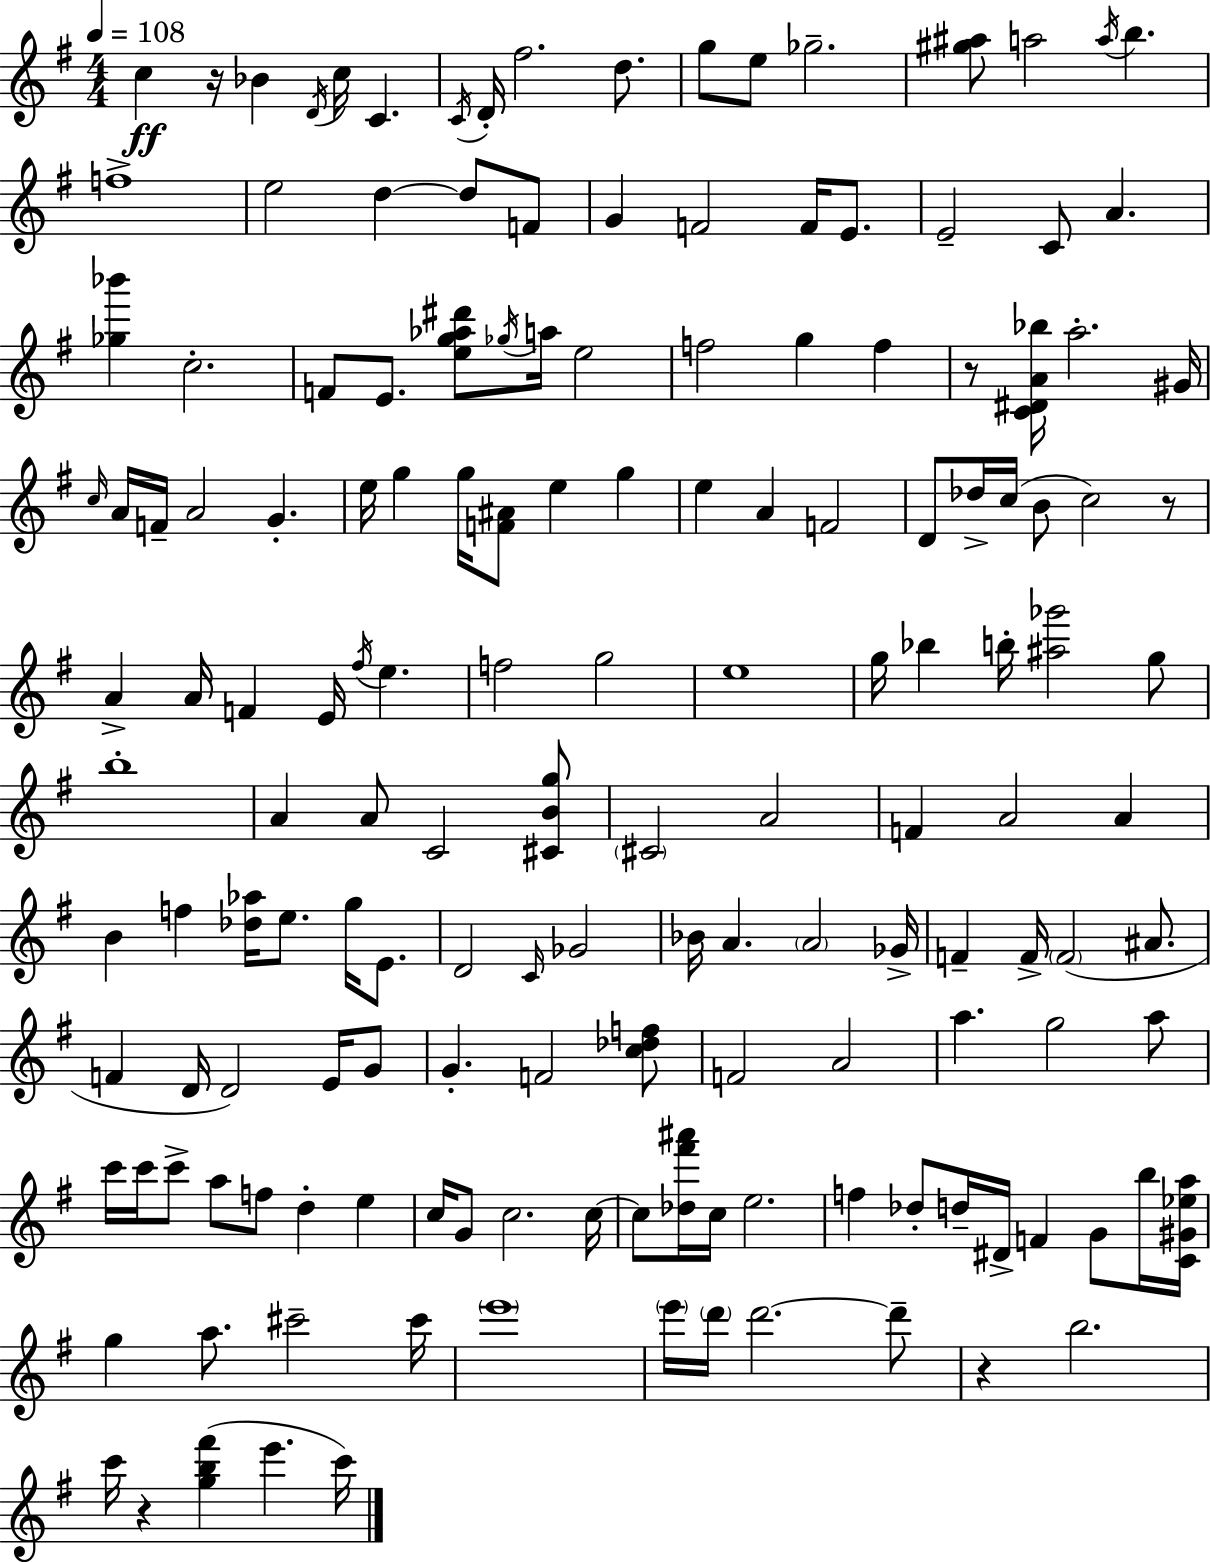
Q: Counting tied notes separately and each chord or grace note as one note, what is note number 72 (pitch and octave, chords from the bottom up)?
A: Bb5